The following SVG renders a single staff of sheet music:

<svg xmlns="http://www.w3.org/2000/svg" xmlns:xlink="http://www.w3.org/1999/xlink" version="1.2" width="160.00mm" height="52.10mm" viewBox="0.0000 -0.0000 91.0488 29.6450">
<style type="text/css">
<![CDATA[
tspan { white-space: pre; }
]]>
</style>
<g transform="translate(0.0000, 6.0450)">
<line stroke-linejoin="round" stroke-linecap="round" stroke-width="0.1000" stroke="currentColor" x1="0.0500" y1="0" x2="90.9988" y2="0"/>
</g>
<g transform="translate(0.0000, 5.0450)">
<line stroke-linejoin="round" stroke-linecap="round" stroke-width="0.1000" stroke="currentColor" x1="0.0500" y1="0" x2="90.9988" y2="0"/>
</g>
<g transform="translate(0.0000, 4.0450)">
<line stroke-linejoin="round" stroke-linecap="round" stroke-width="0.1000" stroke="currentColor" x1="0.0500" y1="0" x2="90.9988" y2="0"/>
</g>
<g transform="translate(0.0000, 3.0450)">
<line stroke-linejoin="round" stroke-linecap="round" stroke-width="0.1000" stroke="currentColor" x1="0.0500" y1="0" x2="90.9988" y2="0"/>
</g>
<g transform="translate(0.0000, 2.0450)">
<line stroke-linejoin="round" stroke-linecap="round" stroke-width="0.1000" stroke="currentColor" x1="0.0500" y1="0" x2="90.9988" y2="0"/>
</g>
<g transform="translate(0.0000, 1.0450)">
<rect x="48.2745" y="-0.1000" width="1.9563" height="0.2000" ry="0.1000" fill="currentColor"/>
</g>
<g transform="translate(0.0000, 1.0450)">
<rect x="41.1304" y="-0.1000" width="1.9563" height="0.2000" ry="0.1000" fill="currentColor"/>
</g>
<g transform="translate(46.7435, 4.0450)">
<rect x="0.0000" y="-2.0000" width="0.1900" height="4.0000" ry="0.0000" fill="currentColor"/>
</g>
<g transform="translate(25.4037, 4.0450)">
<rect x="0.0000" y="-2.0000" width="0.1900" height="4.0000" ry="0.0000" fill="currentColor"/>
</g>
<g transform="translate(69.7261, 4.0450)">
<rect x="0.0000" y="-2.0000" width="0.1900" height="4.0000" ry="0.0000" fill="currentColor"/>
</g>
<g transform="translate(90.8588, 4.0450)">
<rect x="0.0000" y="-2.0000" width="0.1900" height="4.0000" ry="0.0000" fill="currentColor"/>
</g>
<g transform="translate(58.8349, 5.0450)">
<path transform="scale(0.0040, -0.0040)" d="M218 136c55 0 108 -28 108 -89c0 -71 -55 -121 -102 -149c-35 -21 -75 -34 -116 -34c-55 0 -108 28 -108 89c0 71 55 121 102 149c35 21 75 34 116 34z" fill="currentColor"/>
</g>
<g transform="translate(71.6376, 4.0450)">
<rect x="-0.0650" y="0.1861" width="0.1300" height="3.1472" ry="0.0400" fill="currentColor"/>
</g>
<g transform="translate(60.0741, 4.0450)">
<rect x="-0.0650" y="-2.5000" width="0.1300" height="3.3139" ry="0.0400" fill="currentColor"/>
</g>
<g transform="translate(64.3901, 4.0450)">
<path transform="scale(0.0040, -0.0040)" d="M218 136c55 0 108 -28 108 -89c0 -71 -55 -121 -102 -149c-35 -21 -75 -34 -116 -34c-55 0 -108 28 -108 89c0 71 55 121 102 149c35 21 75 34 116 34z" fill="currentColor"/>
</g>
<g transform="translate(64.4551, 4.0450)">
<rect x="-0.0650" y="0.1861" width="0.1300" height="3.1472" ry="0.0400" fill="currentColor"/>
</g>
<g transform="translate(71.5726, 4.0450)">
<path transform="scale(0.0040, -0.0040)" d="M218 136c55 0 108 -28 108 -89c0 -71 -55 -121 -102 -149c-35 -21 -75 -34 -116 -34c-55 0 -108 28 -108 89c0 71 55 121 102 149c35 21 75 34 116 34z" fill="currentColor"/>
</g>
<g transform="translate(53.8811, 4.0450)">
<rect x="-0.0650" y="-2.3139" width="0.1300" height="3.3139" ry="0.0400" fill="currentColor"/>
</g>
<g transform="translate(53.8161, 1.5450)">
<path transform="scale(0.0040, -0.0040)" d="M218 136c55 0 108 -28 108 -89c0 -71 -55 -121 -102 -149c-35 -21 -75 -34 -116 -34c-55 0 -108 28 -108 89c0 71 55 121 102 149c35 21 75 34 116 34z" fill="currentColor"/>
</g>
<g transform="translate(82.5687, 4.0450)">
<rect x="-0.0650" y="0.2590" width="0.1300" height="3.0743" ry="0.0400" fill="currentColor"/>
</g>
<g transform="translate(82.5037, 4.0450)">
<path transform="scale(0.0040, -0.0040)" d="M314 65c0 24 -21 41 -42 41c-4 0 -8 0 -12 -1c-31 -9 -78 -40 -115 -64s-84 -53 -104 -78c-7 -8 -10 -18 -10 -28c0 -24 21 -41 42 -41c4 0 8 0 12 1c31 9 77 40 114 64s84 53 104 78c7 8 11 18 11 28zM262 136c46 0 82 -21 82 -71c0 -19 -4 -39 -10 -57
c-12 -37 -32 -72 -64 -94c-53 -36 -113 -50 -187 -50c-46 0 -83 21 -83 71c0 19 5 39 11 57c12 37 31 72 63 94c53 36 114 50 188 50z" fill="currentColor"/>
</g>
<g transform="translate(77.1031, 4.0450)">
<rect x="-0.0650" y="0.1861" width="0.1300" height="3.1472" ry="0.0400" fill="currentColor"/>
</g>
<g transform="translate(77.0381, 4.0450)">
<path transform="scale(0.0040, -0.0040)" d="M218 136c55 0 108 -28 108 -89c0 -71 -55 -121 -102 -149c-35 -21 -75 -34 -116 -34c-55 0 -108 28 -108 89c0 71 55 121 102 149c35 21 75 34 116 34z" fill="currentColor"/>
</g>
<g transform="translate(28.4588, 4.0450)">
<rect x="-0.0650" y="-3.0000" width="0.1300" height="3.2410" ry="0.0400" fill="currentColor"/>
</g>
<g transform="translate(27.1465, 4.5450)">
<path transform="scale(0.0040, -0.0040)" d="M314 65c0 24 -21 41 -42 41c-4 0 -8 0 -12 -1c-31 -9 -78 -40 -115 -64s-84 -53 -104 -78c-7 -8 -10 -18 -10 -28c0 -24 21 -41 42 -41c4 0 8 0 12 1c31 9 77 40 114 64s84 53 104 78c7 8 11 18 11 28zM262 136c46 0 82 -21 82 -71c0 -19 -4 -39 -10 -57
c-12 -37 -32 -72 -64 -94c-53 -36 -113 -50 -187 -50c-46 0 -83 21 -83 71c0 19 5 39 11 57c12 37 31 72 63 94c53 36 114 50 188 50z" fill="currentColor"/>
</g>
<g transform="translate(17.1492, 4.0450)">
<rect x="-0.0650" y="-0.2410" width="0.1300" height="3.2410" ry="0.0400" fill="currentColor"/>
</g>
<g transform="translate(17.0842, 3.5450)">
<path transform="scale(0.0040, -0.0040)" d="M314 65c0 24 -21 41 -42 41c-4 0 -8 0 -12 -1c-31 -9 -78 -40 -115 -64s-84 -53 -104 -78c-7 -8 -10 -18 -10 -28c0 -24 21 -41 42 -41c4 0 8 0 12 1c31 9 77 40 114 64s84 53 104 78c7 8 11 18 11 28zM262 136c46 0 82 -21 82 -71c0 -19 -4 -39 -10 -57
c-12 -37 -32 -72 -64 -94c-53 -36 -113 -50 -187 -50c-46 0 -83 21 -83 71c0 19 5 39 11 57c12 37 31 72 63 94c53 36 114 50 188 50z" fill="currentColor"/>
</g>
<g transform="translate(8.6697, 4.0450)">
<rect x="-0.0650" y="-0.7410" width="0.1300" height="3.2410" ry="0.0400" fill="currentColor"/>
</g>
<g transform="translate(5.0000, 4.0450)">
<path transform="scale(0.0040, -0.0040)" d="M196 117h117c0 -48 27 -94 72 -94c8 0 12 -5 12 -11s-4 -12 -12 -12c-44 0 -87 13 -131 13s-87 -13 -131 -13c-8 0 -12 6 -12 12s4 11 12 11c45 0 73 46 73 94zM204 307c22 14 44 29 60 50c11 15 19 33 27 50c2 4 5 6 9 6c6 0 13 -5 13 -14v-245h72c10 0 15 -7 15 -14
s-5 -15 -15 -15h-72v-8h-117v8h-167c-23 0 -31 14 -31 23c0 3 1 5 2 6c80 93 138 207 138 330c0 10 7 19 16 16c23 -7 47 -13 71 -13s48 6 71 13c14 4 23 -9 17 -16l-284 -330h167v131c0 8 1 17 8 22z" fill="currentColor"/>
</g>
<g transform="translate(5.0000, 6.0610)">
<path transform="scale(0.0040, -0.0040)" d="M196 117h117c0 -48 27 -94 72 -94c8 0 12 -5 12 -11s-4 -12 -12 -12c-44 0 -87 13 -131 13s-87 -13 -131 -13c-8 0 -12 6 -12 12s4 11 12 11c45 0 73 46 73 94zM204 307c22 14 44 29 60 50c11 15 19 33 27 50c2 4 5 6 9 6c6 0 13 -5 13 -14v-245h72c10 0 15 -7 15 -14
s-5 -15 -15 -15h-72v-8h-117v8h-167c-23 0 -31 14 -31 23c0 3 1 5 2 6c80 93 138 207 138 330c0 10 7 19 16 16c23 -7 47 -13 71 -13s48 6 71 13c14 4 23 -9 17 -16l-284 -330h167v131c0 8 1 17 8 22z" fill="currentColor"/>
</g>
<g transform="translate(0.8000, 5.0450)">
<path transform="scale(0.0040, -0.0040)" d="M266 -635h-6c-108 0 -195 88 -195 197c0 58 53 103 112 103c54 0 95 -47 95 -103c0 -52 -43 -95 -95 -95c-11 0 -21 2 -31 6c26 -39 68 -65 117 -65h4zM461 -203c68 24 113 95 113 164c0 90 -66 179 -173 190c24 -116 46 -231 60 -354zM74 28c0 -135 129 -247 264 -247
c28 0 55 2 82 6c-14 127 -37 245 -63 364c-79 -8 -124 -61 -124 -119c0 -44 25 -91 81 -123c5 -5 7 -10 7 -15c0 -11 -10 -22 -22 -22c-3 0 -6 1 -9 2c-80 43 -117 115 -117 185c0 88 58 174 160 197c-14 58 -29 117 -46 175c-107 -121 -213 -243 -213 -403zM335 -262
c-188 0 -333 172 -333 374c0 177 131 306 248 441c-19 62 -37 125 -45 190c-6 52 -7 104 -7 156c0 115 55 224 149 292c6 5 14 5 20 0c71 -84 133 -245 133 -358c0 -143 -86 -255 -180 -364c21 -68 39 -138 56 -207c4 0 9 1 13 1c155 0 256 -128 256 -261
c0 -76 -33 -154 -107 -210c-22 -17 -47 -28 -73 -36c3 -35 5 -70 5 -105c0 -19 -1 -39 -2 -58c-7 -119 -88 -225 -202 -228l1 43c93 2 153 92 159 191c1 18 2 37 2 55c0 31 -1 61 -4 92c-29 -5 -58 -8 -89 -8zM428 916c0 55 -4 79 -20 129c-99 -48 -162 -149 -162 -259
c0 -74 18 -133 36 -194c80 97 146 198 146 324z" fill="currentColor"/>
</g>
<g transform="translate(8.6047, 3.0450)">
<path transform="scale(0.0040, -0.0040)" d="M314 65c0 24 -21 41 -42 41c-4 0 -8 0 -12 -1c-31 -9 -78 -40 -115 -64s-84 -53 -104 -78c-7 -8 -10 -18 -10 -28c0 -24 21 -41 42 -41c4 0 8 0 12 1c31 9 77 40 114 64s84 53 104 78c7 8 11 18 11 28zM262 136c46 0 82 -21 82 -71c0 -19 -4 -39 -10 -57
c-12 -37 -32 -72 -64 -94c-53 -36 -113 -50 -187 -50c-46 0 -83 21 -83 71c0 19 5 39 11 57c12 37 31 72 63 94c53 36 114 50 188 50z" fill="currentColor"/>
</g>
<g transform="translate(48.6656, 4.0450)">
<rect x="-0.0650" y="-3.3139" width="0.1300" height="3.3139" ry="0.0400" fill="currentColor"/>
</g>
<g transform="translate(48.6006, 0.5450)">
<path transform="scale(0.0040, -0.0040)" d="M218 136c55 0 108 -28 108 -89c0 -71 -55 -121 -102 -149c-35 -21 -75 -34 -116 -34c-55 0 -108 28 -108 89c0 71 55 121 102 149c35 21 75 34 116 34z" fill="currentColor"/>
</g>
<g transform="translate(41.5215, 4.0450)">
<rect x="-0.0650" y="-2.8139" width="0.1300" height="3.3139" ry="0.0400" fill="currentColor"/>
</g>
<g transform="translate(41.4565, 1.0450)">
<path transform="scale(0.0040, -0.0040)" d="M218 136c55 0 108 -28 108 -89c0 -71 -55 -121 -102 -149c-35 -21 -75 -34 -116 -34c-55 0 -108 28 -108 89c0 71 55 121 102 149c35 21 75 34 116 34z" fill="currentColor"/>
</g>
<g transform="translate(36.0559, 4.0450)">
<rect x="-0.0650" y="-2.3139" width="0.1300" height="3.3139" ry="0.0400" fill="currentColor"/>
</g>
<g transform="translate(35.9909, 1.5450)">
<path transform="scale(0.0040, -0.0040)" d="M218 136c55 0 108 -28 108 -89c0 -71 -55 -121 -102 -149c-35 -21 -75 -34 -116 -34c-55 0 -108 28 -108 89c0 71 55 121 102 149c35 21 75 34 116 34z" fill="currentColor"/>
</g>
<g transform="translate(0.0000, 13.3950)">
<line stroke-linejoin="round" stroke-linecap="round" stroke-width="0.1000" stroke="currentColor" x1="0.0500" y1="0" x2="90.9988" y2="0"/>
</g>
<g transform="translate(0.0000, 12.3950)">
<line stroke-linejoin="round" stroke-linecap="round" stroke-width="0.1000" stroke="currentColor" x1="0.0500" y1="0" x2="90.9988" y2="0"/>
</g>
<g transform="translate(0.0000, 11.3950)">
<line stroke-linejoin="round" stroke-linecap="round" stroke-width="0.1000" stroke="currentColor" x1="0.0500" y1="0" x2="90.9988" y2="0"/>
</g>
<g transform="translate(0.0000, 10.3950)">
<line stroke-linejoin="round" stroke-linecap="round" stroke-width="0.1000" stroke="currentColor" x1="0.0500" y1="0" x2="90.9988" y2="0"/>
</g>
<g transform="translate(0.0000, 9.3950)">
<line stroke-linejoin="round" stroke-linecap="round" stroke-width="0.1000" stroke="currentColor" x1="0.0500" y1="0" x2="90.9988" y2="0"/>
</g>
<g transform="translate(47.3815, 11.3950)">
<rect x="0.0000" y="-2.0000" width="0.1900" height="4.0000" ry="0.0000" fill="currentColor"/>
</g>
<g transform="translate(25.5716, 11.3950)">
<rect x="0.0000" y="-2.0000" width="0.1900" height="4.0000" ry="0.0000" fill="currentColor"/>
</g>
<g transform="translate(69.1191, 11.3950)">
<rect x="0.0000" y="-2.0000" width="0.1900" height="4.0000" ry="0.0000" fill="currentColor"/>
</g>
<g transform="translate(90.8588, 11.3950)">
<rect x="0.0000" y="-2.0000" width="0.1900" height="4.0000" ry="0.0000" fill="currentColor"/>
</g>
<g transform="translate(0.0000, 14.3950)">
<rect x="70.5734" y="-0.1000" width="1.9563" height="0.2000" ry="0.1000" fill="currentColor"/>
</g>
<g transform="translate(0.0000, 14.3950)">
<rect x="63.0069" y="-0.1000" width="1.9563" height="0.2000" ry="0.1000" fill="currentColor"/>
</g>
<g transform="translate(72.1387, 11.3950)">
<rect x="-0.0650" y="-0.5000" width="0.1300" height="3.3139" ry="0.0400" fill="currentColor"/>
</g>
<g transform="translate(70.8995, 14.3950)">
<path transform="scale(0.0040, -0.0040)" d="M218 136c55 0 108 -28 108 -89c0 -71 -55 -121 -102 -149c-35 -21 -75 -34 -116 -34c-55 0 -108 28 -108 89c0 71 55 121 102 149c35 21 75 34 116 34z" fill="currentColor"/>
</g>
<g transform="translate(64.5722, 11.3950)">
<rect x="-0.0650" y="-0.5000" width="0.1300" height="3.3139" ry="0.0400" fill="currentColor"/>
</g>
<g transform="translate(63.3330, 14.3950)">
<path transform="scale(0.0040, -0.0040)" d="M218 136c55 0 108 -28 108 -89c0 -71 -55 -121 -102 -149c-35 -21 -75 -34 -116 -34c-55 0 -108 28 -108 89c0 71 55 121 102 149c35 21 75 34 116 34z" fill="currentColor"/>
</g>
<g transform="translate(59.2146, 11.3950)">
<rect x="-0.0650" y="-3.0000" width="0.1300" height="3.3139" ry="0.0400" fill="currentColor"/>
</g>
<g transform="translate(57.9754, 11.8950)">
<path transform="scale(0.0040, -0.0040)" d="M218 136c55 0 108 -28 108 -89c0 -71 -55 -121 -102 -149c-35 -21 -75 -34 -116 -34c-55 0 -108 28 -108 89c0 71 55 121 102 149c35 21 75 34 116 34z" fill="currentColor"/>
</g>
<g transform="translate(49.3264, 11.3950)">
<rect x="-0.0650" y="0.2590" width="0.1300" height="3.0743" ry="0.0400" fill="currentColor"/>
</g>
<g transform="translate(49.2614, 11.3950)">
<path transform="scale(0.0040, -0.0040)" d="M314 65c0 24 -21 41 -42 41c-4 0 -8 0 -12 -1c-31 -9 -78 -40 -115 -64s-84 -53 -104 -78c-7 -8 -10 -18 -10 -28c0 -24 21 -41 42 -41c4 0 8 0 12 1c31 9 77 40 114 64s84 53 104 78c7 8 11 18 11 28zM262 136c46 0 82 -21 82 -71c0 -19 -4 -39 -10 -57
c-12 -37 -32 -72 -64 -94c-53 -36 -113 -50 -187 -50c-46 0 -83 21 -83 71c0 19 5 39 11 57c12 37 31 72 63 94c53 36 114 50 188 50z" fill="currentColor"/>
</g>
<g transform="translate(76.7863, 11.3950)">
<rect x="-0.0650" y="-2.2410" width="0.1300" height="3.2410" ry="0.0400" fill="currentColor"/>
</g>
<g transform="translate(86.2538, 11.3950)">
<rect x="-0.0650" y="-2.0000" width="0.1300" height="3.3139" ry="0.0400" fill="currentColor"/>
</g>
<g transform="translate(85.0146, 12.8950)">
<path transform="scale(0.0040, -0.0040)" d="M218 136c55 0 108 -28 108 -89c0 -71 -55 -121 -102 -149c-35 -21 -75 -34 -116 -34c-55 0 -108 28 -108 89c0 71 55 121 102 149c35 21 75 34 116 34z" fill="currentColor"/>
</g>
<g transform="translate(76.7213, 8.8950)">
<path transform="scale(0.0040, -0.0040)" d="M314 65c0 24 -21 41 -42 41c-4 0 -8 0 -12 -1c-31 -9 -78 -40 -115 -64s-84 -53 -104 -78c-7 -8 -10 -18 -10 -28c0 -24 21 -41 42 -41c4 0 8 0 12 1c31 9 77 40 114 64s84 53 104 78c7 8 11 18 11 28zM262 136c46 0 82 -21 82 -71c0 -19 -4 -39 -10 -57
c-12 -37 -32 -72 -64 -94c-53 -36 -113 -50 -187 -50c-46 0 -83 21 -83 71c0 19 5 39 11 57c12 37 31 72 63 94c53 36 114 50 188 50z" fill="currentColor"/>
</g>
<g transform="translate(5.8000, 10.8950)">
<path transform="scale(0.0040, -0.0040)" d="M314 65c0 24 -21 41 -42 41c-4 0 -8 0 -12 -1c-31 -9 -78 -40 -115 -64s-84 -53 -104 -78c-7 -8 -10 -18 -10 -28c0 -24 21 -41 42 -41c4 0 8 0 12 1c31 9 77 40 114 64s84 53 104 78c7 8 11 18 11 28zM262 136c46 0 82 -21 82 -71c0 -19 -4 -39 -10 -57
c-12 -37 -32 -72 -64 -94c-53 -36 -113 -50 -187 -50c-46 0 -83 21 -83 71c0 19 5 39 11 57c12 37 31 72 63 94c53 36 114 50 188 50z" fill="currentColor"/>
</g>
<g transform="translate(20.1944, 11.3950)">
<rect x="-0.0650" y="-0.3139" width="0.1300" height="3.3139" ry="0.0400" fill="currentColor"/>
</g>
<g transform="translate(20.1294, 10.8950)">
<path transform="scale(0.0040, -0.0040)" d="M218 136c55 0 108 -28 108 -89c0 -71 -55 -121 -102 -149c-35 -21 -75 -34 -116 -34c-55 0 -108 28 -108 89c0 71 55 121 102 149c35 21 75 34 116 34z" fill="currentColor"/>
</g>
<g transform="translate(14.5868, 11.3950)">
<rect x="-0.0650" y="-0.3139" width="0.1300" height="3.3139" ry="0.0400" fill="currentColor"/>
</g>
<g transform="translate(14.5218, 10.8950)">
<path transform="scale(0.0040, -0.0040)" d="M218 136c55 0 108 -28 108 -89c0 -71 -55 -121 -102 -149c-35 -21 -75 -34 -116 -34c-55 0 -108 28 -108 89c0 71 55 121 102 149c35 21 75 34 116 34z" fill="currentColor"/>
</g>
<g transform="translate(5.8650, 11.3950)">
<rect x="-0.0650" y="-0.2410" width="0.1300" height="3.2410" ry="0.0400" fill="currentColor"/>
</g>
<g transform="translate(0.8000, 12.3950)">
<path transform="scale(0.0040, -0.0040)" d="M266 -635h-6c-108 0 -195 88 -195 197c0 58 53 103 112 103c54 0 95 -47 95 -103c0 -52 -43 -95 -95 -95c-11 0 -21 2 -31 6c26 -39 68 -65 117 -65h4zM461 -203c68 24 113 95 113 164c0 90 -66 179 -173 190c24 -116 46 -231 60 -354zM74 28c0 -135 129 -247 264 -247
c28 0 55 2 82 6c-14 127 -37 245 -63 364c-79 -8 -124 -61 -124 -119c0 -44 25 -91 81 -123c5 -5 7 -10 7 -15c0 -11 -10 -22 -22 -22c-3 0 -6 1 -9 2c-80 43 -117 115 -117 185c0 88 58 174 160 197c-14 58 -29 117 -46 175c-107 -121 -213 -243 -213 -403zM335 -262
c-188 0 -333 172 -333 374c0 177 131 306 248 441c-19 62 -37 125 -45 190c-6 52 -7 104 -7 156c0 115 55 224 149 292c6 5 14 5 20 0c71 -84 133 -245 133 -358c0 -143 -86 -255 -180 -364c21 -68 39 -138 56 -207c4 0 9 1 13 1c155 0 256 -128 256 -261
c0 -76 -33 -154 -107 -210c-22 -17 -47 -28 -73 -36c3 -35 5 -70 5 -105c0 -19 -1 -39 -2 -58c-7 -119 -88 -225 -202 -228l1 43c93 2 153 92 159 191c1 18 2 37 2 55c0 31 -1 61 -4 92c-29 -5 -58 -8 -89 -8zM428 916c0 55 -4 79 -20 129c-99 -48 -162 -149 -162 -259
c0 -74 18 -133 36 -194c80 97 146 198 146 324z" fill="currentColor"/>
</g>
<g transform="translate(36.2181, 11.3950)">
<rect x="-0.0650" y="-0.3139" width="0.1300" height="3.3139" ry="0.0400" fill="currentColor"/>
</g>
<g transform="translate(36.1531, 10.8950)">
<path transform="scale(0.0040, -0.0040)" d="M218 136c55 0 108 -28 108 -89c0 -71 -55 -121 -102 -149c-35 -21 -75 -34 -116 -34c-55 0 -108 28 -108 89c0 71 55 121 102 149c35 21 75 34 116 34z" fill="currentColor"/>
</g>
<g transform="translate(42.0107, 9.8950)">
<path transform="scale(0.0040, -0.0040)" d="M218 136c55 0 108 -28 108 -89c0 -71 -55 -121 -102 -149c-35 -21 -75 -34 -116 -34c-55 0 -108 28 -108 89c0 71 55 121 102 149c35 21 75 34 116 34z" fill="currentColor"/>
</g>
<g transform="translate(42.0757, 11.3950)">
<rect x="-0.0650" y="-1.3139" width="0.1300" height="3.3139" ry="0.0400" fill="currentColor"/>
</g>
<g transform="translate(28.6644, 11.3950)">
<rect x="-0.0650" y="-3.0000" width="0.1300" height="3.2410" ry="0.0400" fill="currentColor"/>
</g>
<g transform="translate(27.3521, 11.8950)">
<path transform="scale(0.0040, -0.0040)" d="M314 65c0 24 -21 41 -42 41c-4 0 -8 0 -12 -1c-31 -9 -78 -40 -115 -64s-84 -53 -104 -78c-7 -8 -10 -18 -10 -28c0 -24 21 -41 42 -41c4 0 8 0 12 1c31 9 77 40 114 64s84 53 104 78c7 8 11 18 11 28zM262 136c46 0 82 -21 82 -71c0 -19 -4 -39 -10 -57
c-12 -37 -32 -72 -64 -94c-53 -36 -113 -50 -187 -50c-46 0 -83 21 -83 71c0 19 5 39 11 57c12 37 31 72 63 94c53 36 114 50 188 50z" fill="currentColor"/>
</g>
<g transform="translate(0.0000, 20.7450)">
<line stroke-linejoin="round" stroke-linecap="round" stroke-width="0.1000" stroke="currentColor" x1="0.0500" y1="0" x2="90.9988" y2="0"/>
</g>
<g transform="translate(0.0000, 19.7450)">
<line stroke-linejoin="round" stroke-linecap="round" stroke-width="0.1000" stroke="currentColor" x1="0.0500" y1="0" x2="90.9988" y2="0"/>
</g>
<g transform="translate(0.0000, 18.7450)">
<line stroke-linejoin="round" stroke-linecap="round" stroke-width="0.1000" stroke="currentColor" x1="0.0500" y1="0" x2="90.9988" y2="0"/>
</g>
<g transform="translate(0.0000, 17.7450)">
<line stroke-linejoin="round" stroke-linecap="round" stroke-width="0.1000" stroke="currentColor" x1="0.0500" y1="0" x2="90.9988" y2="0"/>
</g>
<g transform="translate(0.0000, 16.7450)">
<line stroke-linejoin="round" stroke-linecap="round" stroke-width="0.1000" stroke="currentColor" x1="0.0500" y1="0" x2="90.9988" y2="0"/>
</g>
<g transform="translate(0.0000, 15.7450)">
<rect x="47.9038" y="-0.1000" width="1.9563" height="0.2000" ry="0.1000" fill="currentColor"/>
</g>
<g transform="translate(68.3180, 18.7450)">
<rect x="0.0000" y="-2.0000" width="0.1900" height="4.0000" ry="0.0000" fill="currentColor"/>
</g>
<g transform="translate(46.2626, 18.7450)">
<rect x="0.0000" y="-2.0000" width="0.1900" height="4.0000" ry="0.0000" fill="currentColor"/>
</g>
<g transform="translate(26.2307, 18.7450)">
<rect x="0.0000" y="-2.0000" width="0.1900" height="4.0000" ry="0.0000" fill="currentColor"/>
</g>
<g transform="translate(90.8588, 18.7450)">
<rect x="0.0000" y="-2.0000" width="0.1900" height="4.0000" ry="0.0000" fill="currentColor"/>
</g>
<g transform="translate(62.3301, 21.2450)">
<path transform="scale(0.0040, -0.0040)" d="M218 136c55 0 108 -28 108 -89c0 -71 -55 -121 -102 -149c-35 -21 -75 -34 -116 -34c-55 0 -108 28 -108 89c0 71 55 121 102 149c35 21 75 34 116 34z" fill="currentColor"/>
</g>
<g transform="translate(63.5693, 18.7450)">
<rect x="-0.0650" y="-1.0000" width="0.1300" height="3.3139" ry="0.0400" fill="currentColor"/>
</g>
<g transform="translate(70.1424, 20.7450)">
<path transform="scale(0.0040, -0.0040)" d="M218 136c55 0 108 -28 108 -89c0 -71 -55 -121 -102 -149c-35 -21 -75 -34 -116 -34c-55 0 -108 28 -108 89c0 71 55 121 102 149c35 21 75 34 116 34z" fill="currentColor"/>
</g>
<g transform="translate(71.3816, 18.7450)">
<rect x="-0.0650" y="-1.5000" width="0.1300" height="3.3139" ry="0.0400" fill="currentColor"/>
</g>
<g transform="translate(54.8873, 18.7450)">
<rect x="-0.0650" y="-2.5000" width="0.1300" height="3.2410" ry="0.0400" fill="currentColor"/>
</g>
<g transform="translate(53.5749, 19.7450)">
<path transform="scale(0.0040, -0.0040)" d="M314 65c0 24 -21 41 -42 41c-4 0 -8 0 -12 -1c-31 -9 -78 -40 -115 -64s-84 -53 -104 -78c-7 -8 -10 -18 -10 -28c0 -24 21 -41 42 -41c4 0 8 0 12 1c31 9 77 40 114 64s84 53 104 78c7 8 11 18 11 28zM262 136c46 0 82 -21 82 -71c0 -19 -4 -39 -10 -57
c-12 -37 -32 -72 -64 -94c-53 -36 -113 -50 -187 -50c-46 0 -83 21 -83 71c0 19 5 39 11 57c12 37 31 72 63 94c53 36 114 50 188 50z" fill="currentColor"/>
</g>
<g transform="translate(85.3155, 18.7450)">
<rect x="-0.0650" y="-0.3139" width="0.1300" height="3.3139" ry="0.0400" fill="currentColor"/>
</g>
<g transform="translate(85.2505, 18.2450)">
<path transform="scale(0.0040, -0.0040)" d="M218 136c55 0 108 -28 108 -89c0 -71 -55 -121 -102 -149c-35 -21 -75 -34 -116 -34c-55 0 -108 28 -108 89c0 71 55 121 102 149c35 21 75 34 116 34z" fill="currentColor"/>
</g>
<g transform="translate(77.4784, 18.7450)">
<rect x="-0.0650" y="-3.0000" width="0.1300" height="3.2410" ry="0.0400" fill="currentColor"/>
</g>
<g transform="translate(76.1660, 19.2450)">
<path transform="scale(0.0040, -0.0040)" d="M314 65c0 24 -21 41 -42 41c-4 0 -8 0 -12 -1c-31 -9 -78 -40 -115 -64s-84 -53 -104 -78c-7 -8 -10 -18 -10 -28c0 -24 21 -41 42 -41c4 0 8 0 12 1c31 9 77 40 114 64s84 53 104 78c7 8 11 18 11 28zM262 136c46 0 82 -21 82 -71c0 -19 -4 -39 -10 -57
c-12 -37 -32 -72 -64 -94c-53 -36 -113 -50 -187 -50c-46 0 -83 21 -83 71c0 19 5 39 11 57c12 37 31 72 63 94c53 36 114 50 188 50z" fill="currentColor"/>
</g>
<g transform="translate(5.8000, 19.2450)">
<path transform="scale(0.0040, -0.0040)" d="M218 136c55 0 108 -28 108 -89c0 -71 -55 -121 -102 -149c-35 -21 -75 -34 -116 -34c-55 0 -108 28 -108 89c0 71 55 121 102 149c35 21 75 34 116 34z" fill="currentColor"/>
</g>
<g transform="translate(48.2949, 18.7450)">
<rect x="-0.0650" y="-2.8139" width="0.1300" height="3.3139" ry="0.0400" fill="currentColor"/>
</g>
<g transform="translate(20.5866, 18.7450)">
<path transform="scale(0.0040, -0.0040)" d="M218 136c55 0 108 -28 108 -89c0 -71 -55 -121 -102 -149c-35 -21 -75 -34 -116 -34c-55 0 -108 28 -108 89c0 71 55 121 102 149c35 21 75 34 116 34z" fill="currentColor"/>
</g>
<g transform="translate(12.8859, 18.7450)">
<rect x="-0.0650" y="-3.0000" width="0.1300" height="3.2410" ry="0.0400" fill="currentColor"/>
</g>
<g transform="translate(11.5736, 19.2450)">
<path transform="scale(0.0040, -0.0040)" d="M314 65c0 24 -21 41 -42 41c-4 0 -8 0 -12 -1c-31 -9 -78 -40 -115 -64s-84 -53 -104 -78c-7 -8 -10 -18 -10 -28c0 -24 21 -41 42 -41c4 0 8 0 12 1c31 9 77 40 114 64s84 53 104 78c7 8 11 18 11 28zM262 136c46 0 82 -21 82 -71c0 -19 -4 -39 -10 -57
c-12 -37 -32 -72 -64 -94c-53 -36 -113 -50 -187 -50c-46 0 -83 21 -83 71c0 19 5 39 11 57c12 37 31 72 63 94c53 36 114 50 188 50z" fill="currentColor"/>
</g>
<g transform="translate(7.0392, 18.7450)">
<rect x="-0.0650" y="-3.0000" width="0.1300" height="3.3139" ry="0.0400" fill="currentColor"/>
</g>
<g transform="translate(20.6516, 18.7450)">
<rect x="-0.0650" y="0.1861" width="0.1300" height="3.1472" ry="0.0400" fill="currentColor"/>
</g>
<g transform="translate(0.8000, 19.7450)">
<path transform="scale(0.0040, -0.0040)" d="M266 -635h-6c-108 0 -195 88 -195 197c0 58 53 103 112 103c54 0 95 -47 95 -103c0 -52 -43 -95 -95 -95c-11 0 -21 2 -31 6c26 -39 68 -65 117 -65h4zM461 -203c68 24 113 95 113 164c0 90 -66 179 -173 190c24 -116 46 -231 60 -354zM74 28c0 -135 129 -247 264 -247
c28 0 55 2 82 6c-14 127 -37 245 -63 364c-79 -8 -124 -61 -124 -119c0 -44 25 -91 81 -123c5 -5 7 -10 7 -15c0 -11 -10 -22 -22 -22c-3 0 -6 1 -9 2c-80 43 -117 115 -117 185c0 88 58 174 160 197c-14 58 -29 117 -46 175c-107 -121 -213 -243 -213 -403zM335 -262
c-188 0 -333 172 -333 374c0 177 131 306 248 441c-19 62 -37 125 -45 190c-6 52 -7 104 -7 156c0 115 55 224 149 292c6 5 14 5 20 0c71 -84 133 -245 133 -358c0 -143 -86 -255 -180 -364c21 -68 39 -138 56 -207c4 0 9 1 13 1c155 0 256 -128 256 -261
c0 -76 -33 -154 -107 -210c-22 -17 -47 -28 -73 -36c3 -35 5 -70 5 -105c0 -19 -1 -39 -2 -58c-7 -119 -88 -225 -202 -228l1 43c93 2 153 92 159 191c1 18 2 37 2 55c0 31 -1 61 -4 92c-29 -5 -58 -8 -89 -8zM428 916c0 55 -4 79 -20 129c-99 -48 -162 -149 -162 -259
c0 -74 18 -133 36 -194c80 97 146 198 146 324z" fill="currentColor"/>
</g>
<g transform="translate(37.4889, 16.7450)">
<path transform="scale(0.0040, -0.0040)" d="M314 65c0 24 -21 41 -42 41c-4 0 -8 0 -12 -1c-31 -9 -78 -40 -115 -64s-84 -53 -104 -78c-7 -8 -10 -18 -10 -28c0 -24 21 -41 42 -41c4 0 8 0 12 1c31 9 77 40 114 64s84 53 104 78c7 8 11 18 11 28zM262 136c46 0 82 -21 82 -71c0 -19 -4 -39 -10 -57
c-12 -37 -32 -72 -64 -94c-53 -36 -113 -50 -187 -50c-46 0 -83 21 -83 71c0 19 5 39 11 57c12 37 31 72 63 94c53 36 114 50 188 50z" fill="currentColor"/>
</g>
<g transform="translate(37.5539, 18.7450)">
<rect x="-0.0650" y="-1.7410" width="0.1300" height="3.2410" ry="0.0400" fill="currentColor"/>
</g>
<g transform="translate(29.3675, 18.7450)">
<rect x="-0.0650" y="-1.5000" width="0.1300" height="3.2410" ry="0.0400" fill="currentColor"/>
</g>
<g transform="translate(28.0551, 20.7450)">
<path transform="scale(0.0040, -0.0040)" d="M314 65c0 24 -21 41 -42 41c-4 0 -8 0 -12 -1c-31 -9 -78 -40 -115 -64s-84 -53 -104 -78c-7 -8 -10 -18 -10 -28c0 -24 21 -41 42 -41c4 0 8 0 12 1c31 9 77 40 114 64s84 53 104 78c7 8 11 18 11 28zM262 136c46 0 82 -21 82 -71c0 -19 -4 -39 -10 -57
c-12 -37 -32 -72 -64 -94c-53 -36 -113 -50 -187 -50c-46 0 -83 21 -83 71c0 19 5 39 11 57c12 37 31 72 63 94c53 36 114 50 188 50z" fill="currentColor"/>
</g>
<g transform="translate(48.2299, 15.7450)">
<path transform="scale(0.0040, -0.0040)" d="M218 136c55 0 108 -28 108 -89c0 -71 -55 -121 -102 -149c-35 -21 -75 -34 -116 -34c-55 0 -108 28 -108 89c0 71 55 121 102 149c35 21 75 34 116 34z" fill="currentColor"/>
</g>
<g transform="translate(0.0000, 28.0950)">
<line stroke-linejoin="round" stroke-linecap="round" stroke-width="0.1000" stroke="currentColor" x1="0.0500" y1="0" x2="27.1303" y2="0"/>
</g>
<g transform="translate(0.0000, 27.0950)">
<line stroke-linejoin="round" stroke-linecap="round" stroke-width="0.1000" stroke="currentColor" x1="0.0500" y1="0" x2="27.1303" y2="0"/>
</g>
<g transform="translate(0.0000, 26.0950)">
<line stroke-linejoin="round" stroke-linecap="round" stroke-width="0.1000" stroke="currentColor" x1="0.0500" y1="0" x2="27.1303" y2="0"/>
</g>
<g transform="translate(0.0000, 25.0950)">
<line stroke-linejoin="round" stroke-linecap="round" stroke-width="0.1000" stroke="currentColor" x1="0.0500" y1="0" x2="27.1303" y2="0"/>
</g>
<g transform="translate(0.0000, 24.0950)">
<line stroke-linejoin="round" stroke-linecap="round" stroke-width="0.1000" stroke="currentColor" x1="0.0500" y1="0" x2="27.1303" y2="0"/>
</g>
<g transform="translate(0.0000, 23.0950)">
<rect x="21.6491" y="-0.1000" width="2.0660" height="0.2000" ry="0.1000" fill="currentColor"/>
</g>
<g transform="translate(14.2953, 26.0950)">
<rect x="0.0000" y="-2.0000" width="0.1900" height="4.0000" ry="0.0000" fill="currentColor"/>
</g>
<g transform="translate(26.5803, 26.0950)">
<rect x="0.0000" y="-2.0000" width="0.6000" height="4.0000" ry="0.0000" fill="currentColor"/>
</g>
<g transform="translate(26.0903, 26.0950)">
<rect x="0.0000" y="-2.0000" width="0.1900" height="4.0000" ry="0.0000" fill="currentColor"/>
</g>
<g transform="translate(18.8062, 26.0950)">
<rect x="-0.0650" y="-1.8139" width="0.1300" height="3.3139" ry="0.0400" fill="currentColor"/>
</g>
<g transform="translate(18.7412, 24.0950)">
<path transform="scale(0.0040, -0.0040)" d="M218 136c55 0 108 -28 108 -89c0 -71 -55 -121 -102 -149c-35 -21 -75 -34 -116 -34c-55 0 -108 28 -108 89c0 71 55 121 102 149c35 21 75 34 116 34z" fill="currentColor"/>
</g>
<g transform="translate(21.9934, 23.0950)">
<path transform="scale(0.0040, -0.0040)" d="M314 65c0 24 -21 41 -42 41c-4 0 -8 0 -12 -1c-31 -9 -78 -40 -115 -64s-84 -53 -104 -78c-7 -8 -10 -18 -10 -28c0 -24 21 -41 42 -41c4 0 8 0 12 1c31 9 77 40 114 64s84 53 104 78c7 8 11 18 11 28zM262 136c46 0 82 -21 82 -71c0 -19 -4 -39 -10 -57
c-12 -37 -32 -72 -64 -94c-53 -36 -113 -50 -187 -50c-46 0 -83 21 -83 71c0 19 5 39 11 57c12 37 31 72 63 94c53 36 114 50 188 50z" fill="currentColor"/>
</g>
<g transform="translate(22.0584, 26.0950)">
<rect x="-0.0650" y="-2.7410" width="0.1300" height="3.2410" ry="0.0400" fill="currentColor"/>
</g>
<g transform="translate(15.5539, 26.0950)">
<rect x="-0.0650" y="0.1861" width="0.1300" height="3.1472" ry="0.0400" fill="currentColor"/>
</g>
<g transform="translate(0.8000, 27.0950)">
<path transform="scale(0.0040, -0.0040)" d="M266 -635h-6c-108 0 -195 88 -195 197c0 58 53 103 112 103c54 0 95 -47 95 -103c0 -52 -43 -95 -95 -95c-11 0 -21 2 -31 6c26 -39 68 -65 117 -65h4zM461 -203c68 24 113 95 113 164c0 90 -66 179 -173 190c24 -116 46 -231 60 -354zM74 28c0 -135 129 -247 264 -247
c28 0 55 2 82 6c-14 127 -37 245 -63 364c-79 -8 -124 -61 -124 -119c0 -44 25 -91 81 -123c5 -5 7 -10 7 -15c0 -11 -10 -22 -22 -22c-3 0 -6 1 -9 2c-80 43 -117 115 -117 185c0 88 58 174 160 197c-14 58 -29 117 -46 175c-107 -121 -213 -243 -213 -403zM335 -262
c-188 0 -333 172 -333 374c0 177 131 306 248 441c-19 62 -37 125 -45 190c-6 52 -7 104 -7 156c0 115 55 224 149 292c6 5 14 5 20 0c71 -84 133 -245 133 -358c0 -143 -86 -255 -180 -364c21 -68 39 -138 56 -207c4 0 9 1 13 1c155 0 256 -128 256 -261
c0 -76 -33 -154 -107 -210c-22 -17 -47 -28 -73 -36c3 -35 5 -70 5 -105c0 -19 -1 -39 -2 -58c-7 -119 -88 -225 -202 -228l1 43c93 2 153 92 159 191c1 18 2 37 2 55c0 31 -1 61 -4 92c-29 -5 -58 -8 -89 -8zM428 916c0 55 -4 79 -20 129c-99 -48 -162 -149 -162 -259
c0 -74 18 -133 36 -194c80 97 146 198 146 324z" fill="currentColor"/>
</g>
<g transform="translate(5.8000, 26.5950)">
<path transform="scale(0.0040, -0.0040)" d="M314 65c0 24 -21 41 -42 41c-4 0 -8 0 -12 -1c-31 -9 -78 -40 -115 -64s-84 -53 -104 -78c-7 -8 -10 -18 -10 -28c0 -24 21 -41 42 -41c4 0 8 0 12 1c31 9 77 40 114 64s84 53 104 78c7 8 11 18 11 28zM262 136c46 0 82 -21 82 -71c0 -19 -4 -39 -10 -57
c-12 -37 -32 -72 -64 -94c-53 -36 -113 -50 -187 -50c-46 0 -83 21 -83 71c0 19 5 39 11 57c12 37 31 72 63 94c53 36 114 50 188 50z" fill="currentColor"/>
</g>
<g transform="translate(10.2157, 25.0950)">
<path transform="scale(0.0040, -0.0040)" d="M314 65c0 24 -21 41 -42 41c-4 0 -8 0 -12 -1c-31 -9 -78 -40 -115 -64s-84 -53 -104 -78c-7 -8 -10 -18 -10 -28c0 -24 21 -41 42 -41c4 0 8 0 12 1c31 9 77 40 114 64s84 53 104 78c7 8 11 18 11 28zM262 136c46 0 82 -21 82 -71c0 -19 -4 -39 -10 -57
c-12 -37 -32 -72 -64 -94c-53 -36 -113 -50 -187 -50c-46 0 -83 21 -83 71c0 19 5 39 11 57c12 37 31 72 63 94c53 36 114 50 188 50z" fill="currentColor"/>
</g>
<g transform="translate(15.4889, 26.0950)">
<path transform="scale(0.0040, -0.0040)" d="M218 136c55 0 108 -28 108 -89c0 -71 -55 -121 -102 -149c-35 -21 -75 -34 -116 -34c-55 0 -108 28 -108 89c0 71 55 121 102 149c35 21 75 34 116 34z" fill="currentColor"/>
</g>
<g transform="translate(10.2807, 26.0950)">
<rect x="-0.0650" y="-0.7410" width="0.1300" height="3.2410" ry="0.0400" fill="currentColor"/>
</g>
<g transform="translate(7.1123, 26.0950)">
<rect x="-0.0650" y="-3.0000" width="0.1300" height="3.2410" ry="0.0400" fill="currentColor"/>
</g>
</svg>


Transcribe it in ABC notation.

X:1
T:
M:4/4
L:1/8
K:C
d4 c4 | A4 g2 a2 | b2 g2 G2 B2 | B2 B2 B4 |
c4 c2 c2 | A4 c2 e2 | B4 A2 C2 | C2 g4 F2 |
A2 A4 B2 | E4 f4 | a2 G4 D2 | E2 A4 c2 |
A4 d4 | B2 f2 a4 |]